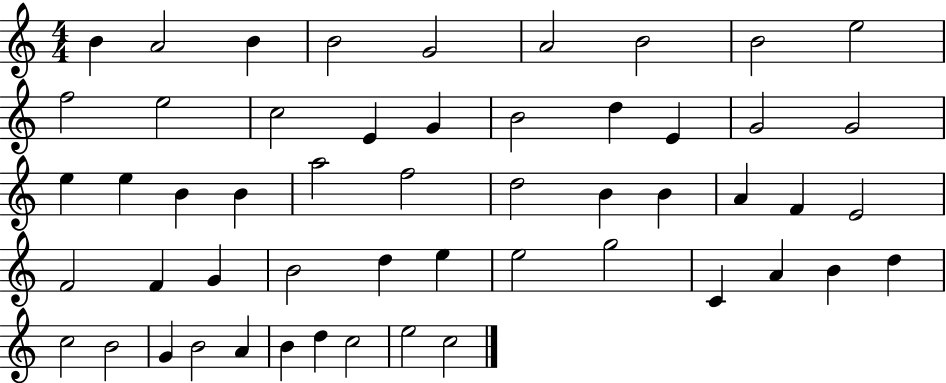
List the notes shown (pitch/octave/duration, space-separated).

B4/q A4/h B4/q B4/h G4/h A4/h B4/h B4/h E5/h F5/h E5/h C5/h E4/q G4/q B4/h D5/q E4/q G4/h G4/h E5/q E5/q B4/q B4/q A5/h F5/h D5/h B4/q B4/q A4/q F4/q E4/h F4/h F4/q G4/q B4/h D5/q E5/q E5/h G5/h C4/q A4/q B4/q D5/q C5/h B4/h G4/q B4/h A4/q B4/q D5/q C5/h E5/h C5/h